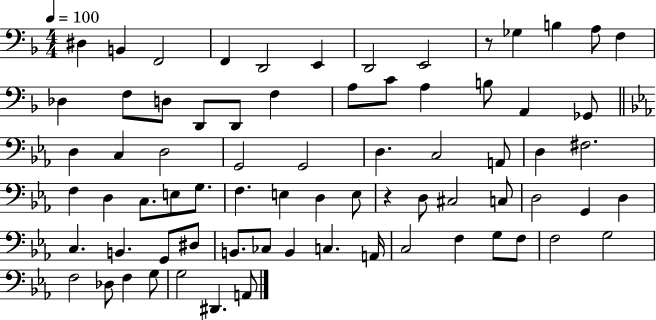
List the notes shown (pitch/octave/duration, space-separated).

D#3/q B2/q F2/h F2/q D2/h E2/q D2/h E2/h R/e Gb3/q B3/q A3/e F3/q Db3/q F3/e D3/e D2/e D2/e F3/q A3/e C4/e A3/q B3/e A2/q Gb2/e D3/q C3/q D3/h G2/h G2/h D3/q. C3/h A2/e D3/q F#3/h. F3/q D3/q C3/e. E3/e G3/e. F3/q. E3/q D3/q E3/e R/q D3/e C#3/h C3/e D3/h G2/q D3/q C3/q. B2/q. G2/e D#3/e B2/e. Cb3/e B2/q C3/q. A2/s C3/h F3/q G3/e F3/e F3/h G3/h F3/h Db3/e F3/q G3/e G3/h D#2/q. A2/e